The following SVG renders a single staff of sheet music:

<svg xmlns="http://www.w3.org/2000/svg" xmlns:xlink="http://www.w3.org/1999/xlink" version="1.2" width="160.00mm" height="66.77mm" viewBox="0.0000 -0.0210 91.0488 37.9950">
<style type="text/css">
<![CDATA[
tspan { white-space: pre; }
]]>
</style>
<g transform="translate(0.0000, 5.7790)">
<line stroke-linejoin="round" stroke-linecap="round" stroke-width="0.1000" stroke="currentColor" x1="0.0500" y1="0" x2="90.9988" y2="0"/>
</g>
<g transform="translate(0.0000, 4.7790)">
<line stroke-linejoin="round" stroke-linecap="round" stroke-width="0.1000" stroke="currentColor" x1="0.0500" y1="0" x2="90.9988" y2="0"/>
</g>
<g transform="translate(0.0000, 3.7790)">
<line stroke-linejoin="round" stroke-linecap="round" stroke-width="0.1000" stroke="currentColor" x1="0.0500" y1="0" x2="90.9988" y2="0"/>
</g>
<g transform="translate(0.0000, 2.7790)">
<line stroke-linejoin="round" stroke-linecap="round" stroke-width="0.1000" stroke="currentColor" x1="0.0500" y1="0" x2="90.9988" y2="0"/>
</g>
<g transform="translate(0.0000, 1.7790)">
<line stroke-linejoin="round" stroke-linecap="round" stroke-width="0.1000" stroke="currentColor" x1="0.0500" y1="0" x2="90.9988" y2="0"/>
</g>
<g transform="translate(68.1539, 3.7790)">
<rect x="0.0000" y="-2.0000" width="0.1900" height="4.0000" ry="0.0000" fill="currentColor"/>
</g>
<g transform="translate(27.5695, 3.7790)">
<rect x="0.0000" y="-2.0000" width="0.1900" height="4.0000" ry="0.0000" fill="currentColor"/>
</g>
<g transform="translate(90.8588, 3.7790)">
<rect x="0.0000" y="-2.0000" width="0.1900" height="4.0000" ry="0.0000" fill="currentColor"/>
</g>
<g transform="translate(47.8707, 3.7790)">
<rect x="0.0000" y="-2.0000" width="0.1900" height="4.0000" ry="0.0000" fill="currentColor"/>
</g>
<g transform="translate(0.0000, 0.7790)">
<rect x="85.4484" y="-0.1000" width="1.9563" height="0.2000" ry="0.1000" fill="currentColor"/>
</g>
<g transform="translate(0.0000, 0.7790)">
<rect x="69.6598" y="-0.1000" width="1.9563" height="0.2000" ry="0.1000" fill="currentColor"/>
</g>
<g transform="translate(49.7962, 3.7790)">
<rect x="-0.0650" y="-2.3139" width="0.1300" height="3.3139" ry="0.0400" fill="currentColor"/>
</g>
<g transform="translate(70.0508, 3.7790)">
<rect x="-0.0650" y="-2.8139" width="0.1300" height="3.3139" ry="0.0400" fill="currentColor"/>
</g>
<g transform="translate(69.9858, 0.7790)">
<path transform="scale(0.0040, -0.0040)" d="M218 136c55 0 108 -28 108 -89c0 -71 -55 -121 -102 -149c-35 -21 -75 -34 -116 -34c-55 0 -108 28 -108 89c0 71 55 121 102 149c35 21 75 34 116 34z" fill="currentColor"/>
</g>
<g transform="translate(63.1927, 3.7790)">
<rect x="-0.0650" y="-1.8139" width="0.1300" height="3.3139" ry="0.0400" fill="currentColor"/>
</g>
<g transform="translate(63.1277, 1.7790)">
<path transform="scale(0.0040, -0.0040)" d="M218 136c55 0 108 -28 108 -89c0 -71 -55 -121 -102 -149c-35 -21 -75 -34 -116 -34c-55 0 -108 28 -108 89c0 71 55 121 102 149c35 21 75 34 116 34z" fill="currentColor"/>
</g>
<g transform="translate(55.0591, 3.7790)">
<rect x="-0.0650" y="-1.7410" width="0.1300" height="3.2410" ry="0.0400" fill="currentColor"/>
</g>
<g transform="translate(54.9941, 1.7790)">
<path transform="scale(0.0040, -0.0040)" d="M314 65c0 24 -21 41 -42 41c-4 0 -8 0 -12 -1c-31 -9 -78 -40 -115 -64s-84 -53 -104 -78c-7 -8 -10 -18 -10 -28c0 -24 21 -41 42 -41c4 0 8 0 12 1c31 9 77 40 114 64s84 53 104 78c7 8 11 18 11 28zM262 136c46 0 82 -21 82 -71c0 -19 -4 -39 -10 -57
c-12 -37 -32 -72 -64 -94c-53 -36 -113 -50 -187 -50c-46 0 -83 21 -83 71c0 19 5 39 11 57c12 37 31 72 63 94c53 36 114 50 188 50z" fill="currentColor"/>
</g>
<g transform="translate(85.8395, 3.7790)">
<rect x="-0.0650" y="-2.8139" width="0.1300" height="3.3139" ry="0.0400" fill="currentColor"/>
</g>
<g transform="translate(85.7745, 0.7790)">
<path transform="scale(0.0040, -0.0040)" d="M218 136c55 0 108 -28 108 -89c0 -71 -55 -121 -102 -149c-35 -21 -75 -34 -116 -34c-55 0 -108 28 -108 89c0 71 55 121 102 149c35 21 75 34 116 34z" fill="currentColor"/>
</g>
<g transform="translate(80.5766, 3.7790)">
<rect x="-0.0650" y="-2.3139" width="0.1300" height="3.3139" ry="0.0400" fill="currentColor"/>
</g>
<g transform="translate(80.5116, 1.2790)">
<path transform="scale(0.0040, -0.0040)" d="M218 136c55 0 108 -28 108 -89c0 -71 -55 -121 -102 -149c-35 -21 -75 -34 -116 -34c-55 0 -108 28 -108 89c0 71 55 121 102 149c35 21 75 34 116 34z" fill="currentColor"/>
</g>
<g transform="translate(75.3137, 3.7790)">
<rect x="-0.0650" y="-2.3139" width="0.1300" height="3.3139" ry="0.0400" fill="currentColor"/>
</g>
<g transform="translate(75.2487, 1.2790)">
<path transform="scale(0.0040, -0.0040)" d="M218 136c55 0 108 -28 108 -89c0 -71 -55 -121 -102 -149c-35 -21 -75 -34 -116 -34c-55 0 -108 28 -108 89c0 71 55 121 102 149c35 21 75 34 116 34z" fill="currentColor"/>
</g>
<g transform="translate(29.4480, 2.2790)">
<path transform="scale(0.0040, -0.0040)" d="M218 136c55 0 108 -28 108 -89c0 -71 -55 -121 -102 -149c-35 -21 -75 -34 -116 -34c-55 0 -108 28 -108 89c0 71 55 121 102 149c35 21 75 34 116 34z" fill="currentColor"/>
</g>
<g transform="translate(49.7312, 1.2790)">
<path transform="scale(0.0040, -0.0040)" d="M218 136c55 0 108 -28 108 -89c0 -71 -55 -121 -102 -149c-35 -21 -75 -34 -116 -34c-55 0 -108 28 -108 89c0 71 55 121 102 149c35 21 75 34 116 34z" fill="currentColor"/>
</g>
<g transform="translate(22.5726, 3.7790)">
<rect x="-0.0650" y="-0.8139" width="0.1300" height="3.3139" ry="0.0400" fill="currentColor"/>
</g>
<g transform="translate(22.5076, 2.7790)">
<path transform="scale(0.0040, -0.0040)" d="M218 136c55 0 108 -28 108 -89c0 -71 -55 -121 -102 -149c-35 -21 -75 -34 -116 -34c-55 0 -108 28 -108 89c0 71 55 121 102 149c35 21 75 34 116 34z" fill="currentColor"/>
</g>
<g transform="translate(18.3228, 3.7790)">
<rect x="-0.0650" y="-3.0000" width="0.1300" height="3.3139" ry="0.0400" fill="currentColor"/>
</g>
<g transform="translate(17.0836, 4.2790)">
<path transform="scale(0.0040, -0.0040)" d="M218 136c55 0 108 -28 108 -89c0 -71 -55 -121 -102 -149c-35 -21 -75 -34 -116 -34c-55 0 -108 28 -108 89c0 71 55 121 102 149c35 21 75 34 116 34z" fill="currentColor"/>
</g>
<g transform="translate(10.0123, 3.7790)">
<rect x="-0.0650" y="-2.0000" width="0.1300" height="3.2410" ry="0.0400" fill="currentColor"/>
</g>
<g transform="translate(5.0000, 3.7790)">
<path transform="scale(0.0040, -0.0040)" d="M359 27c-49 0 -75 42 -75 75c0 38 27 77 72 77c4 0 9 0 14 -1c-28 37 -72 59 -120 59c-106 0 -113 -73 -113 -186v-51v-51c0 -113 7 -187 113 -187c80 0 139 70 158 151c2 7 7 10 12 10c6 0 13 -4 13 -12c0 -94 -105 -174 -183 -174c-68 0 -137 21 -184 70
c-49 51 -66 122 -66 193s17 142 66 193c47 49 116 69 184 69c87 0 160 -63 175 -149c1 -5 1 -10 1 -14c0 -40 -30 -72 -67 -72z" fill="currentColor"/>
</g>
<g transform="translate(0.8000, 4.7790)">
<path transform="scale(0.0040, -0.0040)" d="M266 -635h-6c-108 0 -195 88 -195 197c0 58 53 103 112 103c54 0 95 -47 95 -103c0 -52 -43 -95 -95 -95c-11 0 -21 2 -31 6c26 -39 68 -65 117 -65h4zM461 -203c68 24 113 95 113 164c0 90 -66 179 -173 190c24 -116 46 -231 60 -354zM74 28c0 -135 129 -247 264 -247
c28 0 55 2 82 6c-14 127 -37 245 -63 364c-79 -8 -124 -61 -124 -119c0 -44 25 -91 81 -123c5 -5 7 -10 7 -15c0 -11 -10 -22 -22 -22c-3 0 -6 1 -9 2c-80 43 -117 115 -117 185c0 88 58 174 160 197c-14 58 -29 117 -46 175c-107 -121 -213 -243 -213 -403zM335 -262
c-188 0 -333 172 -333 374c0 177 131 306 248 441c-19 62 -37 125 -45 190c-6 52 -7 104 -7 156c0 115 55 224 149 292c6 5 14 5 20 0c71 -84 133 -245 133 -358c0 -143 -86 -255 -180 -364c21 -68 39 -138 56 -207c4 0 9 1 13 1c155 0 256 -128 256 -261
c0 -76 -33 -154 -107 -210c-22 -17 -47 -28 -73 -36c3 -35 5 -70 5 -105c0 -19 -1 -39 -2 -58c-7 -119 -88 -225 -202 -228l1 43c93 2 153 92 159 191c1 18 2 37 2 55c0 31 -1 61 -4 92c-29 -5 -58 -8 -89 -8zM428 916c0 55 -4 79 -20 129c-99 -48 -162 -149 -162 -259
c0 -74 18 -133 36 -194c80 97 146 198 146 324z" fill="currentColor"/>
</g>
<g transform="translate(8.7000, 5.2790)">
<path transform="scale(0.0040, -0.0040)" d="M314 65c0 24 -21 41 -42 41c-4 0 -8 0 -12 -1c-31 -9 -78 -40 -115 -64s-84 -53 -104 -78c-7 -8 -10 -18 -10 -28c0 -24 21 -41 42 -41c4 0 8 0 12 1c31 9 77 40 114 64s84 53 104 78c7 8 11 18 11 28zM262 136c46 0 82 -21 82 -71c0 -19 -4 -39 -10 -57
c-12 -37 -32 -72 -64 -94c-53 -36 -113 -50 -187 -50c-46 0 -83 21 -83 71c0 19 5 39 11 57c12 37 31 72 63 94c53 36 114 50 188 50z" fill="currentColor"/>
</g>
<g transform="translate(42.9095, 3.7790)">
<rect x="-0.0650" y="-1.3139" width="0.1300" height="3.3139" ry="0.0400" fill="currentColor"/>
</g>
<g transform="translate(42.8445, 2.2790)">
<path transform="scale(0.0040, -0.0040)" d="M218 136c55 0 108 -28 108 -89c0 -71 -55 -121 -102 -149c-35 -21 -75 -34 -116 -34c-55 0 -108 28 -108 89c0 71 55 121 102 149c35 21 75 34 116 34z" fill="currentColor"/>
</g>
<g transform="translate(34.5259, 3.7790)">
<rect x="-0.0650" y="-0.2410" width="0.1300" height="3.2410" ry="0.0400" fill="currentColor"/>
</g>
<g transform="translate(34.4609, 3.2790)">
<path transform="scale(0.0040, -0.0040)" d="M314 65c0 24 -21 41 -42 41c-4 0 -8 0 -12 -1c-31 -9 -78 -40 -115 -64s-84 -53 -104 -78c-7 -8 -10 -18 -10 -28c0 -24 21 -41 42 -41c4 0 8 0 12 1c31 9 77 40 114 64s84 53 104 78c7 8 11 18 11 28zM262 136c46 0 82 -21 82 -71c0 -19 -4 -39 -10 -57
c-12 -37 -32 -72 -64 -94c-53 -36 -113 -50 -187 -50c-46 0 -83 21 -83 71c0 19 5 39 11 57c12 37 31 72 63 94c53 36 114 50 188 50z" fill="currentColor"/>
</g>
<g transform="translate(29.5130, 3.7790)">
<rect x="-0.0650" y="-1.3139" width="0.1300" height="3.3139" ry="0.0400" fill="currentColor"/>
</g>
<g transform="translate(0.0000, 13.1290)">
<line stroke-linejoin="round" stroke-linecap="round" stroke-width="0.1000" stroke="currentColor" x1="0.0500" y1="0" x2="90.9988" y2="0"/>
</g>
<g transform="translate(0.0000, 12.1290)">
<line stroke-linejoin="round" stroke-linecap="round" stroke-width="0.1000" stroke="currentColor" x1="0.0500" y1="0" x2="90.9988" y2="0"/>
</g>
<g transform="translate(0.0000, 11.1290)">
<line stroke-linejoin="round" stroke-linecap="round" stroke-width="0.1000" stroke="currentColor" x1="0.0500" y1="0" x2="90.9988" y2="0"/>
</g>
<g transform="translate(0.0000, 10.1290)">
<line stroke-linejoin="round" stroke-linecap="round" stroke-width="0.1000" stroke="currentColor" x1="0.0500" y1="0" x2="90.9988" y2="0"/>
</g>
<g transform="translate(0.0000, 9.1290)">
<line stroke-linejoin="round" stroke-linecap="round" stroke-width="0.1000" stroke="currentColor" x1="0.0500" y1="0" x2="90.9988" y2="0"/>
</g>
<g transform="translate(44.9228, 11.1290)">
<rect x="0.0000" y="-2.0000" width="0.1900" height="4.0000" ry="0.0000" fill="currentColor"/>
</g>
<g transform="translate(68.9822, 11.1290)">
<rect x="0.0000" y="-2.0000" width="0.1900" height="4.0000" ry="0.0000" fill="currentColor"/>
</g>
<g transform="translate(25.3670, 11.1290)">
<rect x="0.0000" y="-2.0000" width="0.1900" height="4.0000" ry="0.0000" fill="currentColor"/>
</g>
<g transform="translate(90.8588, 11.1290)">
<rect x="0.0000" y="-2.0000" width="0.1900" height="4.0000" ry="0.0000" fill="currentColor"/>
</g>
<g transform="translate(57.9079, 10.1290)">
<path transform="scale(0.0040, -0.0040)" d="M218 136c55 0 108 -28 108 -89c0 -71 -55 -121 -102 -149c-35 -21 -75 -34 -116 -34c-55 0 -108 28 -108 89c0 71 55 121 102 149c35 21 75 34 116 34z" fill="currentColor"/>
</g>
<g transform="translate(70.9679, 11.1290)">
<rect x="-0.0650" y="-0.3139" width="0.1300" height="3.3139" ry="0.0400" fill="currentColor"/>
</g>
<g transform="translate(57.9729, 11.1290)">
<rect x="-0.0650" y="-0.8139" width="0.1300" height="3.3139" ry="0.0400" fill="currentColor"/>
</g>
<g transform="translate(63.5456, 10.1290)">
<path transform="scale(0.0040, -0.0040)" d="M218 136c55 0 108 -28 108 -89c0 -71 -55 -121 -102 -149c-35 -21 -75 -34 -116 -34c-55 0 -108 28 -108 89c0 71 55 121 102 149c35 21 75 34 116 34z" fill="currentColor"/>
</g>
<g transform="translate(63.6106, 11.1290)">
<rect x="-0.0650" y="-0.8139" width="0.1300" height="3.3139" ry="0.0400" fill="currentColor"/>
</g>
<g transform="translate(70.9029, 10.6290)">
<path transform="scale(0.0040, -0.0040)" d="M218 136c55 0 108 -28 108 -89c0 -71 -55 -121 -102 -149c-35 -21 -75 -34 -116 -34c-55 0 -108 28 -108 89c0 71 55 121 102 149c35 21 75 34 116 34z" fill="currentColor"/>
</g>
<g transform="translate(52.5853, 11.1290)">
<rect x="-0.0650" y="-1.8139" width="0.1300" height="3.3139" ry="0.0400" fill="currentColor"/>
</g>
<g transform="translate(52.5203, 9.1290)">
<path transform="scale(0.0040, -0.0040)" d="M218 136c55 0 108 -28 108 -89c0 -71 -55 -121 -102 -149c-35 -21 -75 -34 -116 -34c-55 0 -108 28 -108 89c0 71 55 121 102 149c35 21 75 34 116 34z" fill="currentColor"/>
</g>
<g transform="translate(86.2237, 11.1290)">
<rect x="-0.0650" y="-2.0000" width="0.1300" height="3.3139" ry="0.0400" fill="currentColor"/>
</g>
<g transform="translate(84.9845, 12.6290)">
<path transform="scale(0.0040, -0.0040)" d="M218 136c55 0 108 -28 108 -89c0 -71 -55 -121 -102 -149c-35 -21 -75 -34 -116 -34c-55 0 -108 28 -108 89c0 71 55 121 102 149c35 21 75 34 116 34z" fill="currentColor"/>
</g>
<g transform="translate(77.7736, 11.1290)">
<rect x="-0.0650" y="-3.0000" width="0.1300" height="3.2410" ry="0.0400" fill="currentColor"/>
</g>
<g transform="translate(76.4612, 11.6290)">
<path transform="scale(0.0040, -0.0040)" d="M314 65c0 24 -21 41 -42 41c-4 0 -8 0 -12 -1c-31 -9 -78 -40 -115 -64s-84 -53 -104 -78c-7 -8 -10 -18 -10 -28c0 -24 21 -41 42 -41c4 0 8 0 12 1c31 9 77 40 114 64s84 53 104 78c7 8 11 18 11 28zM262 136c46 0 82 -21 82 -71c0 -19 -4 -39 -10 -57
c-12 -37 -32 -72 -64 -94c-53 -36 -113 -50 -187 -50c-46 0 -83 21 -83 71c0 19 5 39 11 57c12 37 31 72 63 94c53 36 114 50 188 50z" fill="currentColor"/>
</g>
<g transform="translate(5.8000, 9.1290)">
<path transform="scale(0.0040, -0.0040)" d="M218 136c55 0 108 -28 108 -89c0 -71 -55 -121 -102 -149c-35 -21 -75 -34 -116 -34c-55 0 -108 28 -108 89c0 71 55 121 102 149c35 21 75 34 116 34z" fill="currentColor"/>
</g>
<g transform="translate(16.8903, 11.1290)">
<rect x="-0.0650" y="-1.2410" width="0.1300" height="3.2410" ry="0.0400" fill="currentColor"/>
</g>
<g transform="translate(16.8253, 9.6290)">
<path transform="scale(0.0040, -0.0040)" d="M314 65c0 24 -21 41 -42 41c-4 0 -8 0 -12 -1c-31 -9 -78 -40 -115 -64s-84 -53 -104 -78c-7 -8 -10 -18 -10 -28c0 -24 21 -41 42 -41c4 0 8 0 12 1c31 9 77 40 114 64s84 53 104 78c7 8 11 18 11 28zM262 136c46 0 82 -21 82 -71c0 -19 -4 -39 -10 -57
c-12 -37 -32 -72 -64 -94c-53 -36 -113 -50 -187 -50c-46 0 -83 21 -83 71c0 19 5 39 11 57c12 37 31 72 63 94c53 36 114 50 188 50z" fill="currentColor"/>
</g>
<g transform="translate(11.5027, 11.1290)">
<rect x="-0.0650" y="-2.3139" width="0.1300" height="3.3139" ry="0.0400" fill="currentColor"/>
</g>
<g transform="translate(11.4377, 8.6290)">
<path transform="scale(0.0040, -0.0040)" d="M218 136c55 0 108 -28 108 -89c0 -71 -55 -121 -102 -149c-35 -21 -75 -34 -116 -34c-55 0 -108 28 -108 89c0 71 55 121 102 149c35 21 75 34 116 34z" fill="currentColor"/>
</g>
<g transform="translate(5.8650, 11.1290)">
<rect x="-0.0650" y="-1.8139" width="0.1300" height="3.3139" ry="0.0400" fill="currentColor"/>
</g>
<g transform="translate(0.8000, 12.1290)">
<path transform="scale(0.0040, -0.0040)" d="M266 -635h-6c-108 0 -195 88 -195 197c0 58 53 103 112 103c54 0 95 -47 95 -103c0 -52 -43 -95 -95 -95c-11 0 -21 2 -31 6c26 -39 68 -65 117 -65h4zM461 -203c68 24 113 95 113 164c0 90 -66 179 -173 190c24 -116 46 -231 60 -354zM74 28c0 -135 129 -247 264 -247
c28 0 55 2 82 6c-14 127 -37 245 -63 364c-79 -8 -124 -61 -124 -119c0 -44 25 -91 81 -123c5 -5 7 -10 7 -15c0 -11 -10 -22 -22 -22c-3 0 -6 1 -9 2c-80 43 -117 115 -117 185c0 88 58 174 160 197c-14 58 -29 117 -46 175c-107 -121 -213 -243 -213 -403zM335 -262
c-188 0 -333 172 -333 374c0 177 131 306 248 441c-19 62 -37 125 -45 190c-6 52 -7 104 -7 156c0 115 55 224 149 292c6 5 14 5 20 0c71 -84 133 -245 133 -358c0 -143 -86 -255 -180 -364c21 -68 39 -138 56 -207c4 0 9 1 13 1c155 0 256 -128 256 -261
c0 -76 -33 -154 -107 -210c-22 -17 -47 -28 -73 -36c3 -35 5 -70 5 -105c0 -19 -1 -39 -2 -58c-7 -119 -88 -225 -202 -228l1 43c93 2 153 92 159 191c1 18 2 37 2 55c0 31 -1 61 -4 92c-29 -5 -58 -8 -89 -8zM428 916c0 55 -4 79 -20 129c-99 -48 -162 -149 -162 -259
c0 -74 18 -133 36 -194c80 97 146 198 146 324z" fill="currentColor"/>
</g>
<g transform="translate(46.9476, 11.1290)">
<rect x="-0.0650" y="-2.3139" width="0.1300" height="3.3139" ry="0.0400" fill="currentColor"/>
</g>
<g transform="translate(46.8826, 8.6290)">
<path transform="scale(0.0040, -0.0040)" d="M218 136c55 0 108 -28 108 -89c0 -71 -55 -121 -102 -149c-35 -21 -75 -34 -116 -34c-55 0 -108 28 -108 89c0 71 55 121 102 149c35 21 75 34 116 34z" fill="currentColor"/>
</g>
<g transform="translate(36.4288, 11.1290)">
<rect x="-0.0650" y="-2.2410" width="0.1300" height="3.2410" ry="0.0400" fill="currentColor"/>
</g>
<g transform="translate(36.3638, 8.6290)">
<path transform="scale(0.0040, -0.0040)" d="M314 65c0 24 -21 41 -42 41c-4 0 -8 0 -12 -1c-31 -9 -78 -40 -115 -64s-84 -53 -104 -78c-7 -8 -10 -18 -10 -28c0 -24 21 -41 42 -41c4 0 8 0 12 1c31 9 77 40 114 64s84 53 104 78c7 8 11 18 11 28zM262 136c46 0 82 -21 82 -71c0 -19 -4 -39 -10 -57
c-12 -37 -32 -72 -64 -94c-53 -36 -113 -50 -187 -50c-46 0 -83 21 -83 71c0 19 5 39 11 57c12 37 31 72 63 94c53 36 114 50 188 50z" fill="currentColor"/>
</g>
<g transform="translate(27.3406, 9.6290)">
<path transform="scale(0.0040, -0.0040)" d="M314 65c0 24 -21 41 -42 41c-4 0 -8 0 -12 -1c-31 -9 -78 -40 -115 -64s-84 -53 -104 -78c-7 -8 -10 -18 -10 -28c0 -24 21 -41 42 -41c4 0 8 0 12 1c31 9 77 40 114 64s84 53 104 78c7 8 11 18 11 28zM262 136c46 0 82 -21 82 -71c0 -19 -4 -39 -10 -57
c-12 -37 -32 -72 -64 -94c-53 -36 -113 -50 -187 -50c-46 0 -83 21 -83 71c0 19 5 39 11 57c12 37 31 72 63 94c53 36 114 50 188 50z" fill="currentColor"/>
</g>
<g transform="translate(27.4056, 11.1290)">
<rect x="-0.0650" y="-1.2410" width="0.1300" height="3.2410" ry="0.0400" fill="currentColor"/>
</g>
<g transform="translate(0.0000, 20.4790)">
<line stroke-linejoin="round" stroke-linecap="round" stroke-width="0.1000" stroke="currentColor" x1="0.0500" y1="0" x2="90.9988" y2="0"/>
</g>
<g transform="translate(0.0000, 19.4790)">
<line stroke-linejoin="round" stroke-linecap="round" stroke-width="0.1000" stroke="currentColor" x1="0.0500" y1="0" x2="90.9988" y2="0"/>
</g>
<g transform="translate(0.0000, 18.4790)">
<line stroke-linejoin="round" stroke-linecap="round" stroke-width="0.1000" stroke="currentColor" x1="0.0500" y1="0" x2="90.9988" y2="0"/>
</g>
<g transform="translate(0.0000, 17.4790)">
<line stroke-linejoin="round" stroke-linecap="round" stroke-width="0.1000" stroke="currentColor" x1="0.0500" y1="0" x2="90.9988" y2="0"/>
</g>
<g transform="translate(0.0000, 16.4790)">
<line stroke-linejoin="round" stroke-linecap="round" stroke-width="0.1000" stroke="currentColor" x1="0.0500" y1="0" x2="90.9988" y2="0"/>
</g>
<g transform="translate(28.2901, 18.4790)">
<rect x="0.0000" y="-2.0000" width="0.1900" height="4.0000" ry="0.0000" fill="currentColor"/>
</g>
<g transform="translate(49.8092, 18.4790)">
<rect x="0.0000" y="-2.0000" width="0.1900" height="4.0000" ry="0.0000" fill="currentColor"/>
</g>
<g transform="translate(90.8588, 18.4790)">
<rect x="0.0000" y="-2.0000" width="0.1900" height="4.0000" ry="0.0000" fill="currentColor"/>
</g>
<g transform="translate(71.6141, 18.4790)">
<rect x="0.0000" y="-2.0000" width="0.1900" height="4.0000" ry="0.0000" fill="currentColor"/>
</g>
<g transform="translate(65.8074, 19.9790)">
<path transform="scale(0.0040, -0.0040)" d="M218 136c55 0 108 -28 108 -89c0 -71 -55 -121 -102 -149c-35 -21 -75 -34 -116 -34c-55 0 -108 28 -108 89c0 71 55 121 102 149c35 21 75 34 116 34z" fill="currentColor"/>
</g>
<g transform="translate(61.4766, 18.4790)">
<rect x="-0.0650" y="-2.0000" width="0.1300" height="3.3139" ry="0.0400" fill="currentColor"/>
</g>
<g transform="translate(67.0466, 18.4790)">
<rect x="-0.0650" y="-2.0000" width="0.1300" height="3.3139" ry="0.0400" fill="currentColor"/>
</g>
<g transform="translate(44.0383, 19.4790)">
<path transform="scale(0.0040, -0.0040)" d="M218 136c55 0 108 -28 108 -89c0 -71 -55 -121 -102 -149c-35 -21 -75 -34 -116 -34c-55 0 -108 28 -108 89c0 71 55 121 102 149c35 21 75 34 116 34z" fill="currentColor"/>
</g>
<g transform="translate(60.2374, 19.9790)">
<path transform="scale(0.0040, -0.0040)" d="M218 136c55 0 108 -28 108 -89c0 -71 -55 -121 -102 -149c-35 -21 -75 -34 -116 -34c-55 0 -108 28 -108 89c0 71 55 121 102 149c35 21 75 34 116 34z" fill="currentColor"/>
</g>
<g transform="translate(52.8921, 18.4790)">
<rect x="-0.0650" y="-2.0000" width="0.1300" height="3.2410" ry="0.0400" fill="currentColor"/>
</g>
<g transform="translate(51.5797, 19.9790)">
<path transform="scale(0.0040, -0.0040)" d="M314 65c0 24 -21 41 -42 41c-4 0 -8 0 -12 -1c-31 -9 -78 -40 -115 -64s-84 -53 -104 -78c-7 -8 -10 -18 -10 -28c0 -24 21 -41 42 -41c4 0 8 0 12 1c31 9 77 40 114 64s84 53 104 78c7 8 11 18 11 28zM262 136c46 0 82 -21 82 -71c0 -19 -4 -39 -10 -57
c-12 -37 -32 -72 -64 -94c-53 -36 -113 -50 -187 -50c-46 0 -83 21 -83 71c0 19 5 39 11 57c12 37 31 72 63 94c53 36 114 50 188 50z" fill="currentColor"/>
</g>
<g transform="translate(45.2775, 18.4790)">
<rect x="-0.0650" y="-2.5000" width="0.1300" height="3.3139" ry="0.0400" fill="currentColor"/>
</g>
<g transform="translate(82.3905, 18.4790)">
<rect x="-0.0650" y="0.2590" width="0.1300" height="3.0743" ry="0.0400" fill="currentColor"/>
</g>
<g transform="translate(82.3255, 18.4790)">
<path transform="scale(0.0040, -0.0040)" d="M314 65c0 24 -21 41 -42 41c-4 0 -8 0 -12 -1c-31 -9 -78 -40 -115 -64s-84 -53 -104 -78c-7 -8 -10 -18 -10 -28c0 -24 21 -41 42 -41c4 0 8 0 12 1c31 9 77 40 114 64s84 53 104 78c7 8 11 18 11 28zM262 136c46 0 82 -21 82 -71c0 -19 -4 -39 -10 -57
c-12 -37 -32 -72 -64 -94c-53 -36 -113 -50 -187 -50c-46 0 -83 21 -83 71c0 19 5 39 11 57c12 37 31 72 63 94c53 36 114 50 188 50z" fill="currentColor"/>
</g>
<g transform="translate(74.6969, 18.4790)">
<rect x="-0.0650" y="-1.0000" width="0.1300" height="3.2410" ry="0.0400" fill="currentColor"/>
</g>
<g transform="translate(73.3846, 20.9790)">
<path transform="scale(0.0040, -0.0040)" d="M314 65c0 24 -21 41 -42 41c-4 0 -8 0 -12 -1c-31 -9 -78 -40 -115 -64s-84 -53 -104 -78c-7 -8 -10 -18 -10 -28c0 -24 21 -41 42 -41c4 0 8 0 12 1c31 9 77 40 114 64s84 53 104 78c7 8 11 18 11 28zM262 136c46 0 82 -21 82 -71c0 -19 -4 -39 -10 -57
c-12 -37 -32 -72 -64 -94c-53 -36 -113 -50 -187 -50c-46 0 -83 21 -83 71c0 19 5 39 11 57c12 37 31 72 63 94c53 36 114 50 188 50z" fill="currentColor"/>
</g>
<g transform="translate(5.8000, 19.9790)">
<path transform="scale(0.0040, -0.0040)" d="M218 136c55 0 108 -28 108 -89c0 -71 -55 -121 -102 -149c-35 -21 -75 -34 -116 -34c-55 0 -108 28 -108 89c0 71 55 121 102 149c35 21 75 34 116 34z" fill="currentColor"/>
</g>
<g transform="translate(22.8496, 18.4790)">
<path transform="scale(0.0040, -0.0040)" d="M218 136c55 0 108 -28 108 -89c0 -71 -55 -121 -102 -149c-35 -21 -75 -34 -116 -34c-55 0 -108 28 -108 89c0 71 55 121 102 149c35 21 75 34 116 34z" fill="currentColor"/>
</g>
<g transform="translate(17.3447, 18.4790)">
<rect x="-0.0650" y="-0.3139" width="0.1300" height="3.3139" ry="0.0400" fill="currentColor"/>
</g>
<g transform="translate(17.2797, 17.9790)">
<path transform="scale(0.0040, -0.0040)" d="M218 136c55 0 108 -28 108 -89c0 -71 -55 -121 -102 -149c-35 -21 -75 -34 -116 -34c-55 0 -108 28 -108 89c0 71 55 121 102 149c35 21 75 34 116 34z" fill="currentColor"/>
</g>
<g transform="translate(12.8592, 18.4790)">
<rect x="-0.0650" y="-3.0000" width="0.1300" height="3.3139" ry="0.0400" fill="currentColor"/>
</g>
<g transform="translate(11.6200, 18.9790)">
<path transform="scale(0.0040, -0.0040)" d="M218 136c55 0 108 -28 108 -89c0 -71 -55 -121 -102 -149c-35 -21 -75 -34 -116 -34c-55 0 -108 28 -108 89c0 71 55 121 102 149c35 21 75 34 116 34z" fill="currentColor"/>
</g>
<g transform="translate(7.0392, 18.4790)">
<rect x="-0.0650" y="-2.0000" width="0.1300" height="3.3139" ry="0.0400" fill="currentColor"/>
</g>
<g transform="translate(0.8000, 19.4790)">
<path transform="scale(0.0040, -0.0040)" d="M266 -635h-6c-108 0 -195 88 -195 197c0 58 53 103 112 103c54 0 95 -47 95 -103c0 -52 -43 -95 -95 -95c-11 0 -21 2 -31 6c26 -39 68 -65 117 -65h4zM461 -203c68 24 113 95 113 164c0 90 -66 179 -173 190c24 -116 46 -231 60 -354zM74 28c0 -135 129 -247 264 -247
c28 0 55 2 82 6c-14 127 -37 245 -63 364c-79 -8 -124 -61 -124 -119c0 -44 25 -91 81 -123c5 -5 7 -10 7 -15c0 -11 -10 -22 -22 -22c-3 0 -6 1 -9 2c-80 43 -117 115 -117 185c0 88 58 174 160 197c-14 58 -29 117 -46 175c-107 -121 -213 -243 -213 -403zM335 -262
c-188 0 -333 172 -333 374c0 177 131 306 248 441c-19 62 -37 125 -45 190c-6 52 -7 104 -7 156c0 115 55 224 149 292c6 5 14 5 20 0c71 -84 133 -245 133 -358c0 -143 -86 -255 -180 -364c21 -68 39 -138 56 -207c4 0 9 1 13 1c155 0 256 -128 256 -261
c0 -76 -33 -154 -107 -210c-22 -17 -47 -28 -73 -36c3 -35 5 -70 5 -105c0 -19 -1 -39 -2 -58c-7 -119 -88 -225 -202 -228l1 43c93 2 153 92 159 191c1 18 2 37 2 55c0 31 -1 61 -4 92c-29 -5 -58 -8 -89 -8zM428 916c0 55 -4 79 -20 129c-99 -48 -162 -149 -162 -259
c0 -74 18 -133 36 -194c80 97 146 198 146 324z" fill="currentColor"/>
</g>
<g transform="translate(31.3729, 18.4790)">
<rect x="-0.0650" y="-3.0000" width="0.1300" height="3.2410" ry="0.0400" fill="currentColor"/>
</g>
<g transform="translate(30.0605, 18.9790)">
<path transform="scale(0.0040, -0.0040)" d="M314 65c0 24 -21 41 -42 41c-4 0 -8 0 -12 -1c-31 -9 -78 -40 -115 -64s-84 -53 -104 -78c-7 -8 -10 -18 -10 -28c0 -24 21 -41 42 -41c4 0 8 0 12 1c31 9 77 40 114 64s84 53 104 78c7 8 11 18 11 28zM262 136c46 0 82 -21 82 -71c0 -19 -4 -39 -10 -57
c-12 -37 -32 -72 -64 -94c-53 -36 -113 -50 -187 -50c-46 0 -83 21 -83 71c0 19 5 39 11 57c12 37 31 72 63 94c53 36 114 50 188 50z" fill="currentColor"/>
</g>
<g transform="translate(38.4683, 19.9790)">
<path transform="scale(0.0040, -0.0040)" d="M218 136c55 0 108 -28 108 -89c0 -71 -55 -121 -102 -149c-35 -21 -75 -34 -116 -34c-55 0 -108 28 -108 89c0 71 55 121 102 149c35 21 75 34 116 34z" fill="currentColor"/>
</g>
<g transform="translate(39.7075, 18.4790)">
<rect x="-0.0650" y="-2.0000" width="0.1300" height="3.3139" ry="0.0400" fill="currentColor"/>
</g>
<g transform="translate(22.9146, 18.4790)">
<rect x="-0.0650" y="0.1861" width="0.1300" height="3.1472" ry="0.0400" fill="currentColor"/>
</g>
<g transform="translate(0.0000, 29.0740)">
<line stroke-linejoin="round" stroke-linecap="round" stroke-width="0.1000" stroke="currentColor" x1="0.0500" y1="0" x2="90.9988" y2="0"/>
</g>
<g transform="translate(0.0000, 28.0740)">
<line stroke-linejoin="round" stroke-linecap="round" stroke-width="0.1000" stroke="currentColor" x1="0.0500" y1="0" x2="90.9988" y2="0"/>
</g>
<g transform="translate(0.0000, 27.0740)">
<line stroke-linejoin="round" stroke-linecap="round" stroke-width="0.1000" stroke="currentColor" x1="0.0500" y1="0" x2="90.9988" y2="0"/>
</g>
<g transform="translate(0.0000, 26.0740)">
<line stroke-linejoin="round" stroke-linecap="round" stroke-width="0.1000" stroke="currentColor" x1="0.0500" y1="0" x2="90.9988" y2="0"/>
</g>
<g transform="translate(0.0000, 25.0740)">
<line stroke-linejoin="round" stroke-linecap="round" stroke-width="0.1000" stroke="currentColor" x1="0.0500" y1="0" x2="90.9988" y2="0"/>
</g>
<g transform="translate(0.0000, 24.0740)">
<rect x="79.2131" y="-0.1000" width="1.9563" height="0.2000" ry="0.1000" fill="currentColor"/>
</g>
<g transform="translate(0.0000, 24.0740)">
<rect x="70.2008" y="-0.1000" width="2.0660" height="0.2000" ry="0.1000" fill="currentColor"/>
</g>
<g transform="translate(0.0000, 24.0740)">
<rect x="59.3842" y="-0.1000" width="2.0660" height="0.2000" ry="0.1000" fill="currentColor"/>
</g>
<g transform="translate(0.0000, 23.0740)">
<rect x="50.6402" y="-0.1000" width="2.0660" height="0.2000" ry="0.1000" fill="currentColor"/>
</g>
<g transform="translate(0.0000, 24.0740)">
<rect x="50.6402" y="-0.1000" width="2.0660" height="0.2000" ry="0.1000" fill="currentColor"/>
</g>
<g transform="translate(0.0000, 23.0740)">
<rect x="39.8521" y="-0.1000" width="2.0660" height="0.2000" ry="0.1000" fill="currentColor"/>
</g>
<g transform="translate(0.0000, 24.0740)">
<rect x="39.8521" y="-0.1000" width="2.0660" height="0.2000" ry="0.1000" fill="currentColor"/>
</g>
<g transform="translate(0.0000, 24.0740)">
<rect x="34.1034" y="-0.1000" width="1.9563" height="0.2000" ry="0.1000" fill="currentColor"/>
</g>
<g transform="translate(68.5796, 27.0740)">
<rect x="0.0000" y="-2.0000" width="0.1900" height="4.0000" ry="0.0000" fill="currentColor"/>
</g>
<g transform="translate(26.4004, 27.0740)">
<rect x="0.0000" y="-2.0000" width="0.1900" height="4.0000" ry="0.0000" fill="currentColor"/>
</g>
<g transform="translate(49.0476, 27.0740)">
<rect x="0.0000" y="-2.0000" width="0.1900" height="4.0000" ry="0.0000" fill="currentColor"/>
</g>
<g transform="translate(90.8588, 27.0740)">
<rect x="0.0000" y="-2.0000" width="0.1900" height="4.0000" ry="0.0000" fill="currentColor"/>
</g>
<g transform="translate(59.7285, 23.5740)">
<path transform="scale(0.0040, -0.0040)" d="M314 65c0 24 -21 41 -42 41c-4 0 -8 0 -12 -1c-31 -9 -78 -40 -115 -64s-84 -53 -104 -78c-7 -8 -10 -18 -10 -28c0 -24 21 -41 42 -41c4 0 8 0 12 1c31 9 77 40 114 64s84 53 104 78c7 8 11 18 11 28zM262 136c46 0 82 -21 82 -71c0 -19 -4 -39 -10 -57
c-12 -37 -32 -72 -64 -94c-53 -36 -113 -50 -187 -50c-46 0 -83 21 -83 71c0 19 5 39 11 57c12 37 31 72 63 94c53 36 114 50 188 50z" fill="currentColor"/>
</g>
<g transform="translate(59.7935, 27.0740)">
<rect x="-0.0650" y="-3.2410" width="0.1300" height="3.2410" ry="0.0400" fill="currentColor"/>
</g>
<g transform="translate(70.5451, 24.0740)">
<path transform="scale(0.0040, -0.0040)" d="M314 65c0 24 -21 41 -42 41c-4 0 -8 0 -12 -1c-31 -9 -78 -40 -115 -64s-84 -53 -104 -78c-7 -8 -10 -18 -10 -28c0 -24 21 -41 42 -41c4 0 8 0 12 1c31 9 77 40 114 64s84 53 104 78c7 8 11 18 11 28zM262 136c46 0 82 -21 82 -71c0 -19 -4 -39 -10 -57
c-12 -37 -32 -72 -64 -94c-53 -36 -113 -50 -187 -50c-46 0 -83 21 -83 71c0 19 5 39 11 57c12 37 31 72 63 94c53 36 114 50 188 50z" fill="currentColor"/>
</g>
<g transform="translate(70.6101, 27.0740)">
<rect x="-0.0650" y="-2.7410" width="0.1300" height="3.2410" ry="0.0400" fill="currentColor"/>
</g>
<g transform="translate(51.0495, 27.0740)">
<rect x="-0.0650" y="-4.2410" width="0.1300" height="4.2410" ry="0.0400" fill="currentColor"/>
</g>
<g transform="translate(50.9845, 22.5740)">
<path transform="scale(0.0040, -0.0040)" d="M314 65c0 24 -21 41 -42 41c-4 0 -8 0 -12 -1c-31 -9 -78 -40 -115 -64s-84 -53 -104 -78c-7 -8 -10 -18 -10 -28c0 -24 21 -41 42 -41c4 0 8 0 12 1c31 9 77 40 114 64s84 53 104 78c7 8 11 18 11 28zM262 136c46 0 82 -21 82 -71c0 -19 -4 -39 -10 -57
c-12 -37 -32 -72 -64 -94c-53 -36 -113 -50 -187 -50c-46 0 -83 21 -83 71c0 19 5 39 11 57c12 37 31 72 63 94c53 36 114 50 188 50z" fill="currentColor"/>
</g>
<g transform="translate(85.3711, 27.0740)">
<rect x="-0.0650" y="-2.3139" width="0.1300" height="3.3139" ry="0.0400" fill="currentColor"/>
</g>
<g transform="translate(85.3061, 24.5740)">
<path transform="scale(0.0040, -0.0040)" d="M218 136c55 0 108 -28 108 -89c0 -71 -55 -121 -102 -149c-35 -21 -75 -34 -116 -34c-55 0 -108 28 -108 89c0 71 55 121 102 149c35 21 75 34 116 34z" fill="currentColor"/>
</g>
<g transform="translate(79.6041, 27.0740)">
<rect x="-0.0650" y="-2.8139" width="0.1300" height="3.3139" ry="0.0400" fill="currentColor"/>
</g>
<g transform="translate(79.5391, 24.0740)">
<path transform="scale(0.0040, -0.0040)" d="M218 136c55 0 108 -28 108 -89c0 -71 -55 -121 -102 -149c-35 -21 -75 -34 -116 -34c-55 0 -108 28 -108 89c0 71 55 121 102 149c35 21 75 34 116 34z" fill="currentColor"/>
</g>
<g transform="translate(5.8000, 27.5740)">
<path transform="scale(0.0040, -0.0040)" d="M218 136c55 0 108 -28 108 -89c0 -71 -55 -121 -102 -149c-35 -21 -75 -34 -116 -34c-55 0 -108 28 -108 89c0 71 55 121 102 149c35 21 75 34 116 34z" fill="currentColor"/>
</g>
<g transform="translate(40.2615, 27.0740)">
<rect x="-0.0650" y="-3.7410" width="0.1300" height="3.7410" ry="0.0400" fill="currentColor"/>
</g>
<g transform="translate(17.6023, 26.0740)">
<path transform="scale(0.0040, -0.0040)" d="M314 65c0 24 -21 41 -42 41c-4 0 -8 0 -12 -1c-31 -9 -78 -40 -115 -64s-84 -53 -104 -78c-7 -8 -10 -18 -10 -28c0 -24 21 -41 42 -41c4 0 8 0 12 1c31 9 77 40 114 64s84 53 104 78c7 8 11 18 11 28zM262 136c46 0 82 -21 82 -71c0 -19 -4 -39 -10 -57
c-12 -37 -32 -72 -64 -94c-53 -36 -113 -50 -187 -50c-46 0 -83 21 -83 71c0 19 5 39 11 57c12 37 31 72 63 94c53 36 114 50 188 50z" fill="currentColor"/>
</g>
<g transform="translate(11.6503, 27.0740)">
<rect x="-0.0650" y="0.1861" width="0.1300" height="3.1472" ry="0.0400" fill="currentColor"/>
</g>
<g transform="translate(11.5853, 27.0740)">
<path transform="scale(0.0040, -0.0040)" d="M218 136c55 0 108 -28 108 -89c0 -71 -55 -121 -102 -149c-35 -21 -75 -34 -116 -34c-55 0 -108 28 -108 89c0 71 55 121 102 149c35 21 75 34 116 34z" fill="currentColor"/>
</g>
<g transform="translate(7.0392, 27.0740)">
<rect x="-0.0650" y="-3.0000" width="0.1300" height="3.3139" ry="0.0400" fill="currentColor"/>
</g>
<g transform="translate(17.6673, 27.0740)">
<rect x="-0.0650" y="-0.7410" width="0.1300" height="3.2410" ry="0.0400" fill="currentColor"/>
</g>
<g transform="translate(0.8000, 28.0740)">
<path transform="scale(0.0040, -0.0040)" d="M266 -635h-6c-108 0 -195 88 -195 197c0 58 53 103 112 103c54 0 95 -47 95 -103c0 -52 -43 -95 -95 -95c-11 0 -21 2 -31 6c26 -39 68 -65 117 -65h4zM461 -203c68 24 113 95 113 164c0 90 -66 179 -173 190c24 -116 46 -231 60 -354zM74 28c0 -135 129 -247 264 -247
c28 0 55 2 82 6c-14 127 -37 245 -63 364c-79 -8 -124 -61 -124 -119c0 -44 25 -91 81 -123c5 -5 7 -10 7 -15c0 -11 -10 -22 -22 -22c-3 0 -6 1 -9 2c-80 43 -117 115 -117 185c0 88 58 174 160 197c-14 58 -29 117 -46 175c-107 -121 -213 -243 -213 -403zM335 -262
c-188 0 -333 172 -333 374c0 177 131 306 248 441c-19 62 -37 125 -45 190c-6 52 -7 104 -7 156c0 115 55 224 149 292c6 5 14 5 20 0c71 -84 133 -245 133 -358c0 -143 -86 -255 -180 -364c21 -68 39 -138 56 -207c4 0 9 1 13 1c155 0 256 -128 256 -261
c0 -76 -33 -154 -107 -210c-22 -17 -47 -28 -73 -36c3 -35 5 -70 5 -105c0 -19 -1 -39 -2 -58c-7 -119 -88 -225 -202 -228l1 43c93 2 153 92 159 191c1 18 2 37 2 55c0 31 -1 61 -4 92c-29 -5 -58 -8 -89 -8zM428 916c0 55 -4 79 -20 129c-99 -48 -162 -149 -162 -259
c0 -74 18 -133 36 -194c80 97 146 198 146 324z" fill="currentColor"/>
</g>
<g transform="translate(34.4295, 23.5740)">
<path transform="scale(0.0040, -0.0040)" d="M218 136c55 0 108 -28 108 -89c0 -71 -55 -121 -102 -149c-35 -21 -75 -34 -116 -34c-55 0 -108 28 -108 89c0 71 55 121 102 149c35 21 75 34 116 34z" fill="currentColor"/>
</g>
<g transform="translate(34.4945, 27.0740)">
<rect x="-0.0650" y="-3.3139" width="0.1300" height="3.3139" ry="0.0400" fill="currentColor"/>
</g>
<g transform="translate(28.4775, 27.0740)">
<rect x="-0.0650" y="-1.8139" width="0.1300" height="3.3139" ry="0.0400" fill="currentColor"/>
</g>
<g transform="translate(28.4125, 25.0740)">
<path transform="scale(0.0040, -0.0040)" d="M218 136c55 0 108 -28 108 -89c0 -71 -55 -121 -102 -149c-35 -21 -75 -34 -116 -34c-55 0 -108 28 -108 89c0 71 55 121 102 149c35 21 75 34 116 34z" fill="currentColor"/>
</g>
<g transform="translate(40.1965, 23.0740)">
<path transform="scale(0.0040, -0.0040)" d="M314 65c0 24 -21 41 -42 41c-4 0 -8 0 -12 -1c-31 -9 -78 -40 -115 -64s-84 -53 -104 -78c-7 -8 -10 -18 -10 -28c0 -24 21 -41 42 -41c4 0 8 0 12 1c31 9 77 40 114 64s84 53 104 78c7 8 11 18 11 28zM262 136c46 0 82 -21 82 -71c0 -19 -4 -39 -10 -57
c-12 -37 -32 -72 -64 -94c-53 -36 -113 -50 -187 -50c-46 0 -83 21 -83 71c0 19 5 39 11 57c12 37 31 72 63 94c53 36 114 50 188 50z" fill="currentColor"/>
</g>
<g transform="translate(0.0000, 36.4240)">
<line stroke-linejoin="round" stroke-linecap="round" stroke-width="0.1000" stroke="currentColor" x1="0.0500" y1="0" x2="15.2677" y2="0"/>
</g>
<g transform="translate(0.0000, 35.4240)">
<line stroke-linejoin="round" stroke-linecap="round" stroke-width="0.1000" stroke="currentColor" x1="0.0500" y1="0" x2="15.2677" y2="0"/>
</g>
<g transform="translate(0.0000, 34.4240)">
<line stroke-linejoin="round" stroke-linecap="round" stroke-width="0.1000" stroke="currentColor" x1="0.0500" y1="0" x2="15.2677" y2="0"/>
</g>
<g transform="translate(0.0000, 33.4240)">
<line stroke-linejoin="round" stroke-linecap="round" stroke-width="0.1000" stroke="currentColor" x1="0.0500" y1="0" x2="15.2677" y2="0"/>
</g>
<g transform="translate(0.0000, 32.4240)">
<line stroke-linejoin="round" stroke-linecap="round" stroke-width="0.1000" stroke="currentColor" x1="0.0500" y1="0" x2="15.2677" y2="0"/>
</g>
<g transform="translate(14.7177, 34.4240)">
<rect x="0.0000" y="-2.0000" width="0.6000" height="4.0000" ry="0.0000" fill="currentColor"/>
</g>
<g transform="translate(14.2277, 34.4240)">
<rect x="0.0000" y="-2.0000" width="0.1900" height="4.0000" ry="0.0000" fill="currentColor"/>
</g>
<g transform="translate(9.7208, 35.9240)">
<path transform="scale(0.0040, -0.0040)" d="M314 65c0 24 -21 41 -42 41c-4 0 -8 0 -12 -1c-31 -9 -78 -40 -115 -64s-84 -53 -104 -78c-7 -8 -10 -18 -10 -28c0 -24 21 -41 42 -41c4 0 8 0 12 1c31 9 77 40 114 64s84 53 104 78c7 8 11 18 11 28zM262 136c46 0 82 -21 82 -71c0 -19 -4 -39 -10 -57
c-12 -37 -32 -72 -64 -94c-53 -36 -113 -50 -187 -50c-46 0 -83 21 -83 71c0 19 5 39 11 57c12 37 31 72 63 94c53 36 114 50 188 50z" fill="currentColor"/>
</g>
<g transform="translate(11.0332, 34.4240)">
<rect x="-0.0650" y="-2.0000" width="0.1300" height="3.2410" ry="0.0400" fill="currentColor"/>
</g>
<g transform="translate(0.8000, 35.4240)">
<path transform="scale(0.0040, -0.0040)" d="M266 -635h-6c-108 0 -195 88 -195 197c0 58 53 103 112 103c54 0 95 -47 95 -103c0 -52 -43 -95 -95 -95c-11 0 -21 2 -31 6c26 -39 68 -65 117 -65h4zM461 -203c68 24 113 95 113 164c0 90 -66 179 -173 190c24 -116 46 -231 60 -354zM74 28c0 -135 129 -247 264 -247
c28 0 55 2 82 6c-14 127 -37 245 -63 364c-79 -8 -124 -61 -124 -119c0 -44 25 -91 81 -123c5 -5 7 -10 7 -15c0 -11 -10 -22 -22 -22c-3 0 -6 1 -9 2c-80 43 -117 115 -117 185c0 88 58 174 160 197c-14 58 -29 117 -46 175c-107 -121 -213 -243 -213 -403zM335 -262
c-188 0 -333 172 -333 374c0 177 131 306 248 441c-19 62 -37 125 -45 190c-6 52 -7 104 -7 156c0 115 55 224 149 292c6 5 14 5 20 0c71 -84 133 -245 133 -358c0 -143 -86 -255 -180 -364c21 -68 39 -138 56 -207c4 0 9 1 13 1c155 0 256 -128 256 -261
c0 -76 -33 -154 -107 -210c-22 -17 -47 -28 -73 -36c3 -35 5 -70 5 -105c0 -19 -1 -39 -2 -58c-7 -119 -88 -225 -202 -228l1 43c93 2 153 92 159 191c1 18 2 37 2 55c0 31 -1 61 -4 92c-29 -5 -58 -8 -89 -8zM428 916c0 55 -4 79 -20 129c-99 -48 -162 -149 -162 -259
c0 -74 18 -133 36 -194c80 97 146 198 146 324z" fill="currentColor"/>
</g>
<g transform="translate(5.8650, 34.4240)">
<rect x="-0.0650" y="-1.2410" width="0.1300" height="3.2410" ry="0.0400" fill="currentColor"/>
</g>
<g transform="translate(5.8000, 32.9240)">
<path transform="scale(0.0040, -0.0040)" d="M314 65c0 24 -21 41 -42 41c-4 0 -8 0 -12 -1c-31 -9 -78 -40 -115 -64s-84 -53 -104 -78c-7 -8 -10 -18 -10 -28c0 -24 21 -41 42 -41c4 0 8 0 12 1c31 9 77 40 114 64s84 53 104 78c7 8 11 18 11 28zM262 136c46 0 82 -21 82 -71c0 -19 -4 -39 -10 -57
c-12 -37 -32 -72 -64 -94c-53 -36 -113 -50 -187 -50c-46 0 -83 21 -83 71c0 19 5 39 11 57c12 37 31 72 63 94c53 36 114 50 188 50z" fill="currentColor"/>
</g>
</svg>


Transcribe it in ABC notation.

X:1
T:
M:C
L:1/8
K:C
F4 A2 d2 | e2 c4 e2 | g2 f4 f2 | a2 g2 g2 a2 |
f2 g2 e4 | e4 g4 | g2 f2 d2 d2 | c2 A4 F2 |
F2 A2 c2 B2 | A4 F2 G2 | F4 F2 F2 | D4 B4 |
A2 B2 d4 | f2 b2 c'4 | d'4 b4 | a4 a2 g2 |
e4 F4 |]